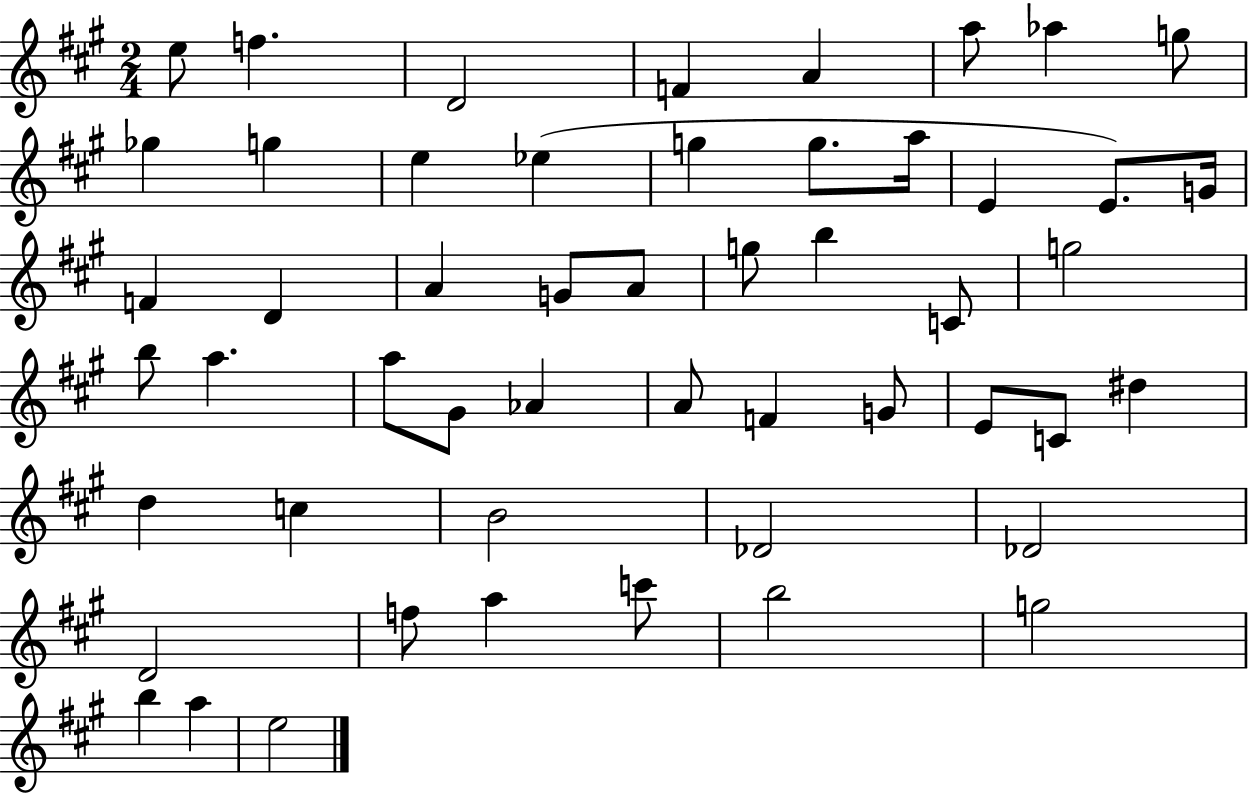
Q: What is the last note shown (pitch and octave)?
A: E5